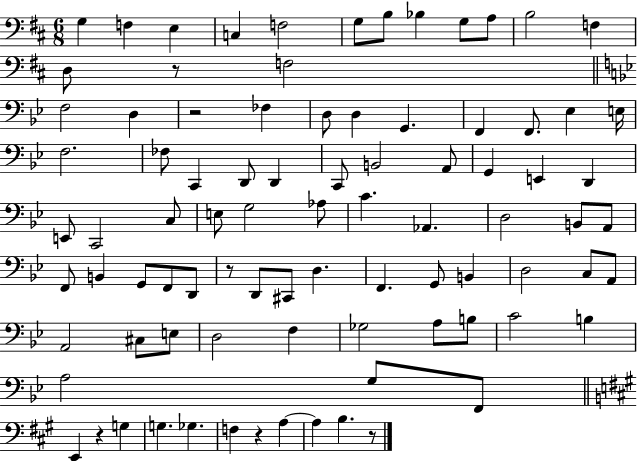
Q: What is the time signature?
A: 6/8